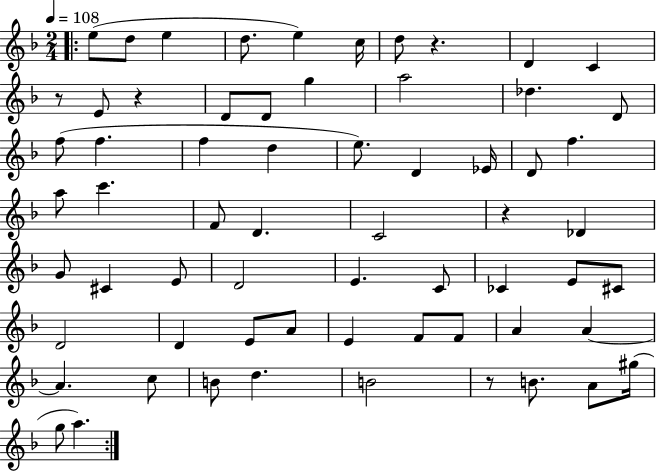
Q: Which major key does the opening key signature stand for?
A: F major